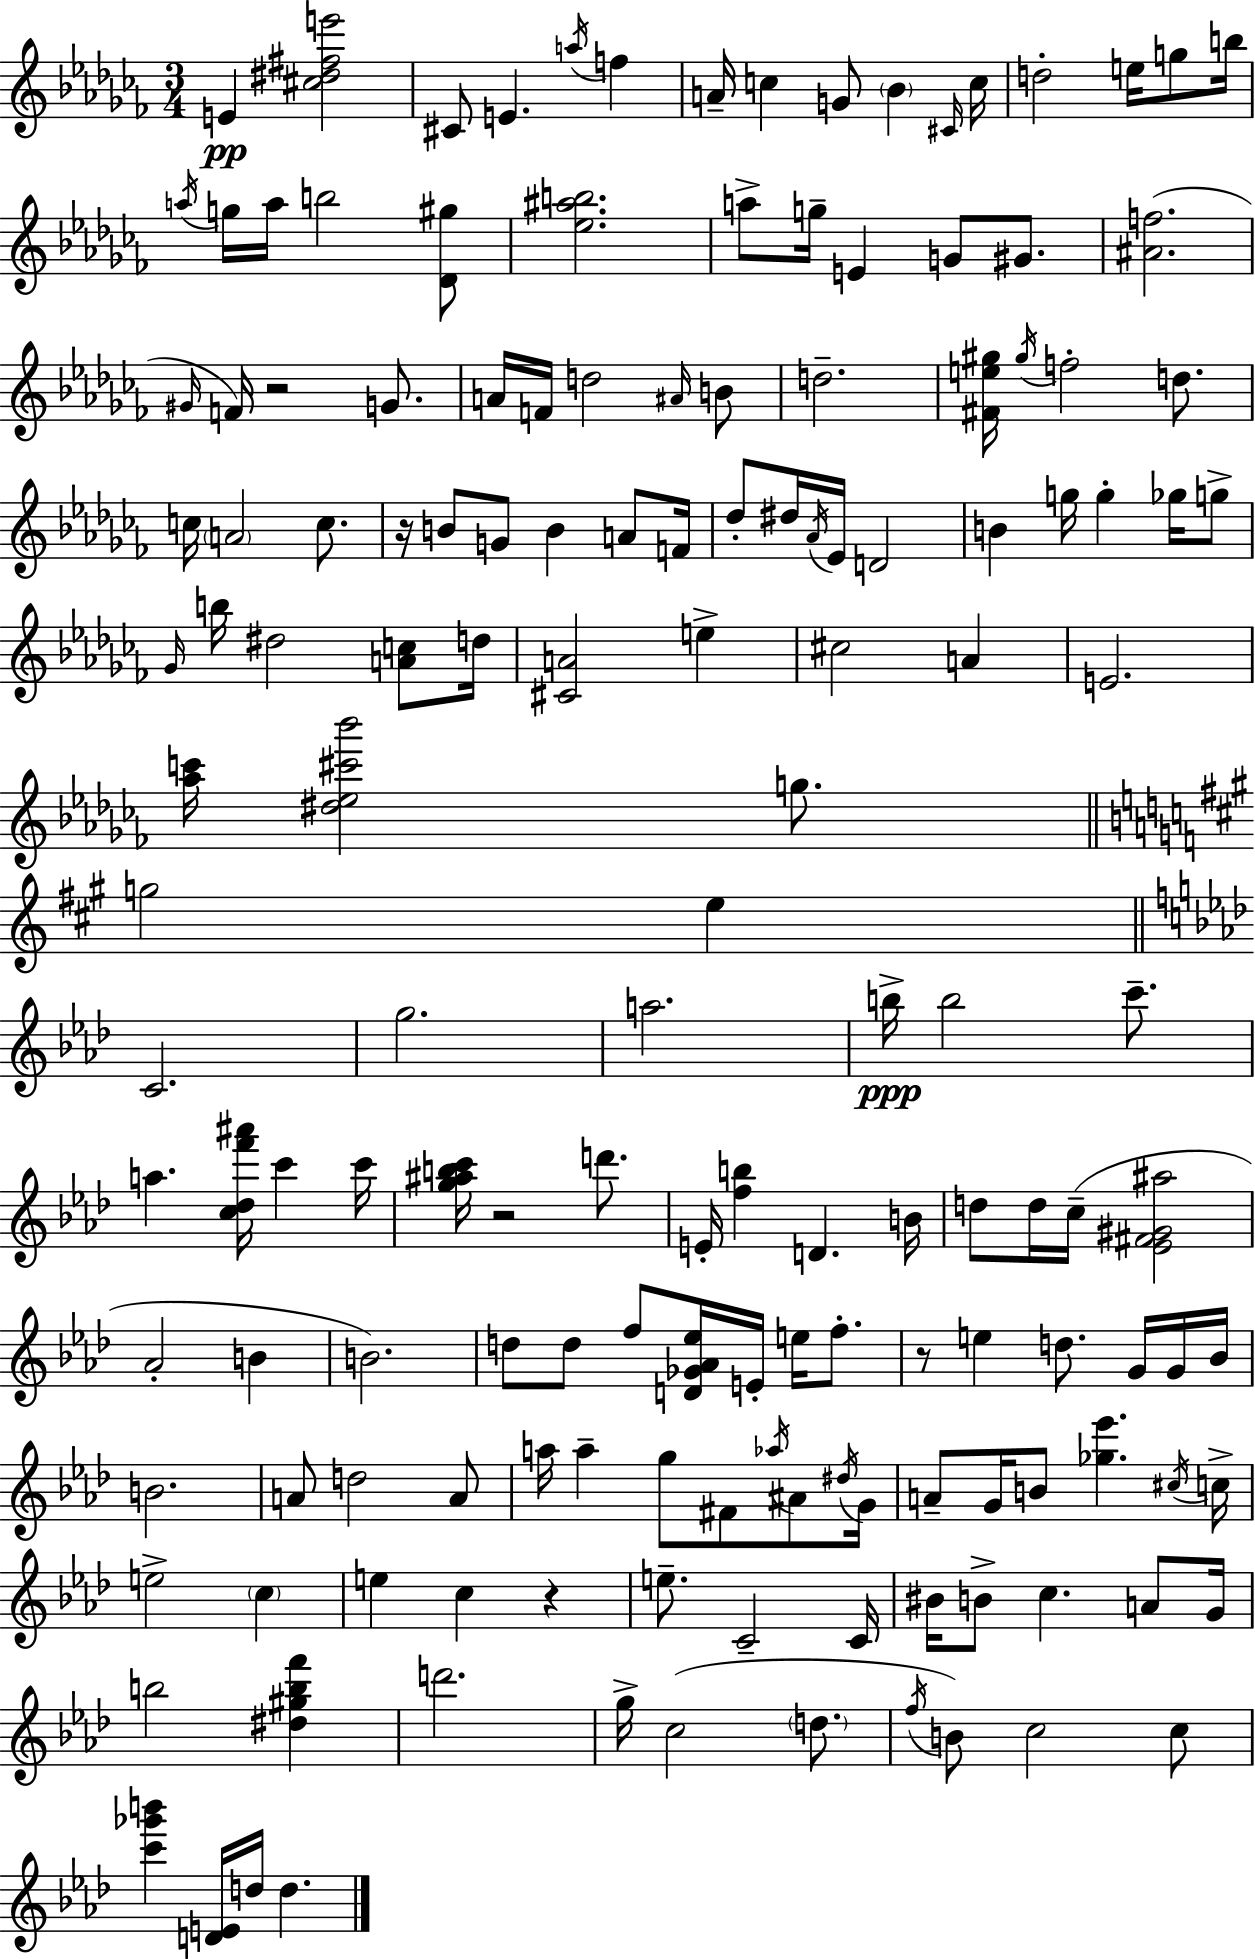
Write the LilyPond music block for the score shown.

{
  \clef treble
  \numericTimeSignature
  \time 3/4
  \key aes \minor
  e'4\pp <cis'' dis'' fis'' e'''>2 | cis'8 e'4. \acciaccatura { a''16 } f''4 | a'16-- c''4 g'8 \parenthesize bes'4 \grace { cis'16 } c''16 | d''2-. e''16 g''8 b''16 | \break \acciaccatura { a''16 } g''16 a''16 b''2 <des' gis''>8 | <ees'' ais'' b''>2. | a''8-> g''16-- e'4 g'8 gis'8. | <ais' f''>2.( | \break \grace { gis'16 } f'16) r2 g'8. | a'16 f'16 d''2 \grace { ais'16 } b'8 | d''2.-- | <fis' e'' gis''>16 \acciaccatura { gis''16 } f''2-. d''8. | \break c''16 \parenthesize a'2 c''8. | r16 b'8 g'8 b'4 a'8 f'16 | des''8-. dis''16 \acciaccatura { aes'16 } ees'16 d'2 | b'4 g''16 g''4-. ges''16 g''8-> | \break \grace { ges'16 } b''16 dis''2 <a' c''>8 d''16 | <cis' a'>2 e''4-> | cis''2 a'4 | e'2. | \break <aes'' c'''>16 <dis'' ees'' cis''' bes'''>2 g''8. | \bar "||" \break \key a \major g''2 e''4 | \bar "||" \break \key aes \major c'2. | g''2. | a''2. | b''16->\ppp b''2 c'''8.-- | \break a''4. <c'' des'' f''' ais'''>16 c'''4 c'''16 | <g'' ais'' b'' c'''>16 r2 d'''8. | e'16-. <f'' b''>4 d'4. b'16 | d''8 d''16 c''16--( <ees' fis' gis' ais''>2 | \break aes'2-. b'4 | b'2.) | d''8 d''8 f''8 <d' ges' aes' ees''>16 e'16-. e''16 f''8.-. | r8 e''4 d''8. g'16 g'16 bes'16 | \break b'2. | a'8 d''2 a'8 | a''16 a''4-- g''8 fis'8 \acciaccatura { aes''16 } ais'8 \acciaccatura { dis''16 } g'16 | a'8-- g'16 b'8 <ges'' ees'''>4. \acciaccatura { cis''16 } c''16-> | \break e''2-> \parenthesize c''4 | e''4 c''4 r4 | e''8.-- c'2-- c'16 | bis'16 b'8-> c''4. a'8 g'16 | \break b''2 <dis'' gis'' b'' f'''>4 | d'''2. | g''16-> c''2( \parenthesize d''8. | \acciaccatura { f''16 } b'8) c''2 c''8 | \break <c''' ges''' b'''>4 <d' e'>16 d''16 d''4. | \bar "|."
}